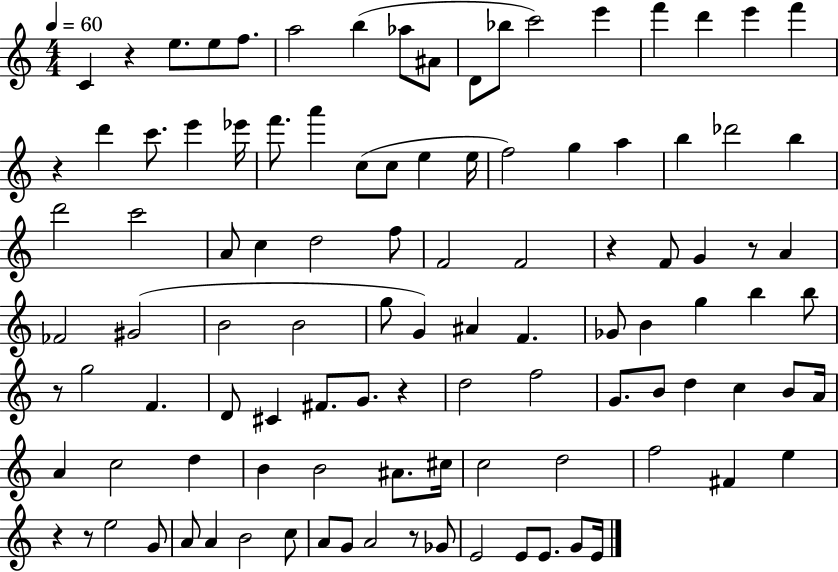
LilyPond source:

{
  \clef treble
  \numericTimeSignature
  \time 4/4
  \key c \major
  \tempo 4 = 60
  c'4 r4 e''8. e''8 f''8. | a''2 b''4( aes''8 ais'8 | d'8 bes''8 c'''2) e'''4 | f'''4 d'''4 e'''4 f'''4 | \break r4 d'''4 c'''8. e'''4 ees'''16 | f'''8. a'''4 c''8( c''8 e''4 e''16 | f''2) g''4 a''4 | b''4 des'''2 b''4 | \break d'''2 c'''2 | a'8 c''4 d''2 f''8 | f'2 f'2 | r4 f'8 g'4 r8 a'4 | \break fes'2 gis'2( | b'2 b'2 | g''8 g'4) ais'4 f'4. | ges'8 b'4 g''4 b''4 b''8 | \break r8 g''2 f'4. | d'8 cis'4 fis'8. g'8. r4 | d''2 f''2 | g'8. b'8 d''4 c''4 b'8 a'16 | \break a'4 c''2 d''4 | b'4 b'2 ais'8. cis''16 | c''2 d''2 | f''2 fis'4 e''4 | \break r4 r8 e''2 g'8 | a'8 a'4 b'2 c''8 | a'8 g'8 a'2 r8 ges'8 | e'2 e'8 e'8. g'8 e'16 | \break \bar "|."
}